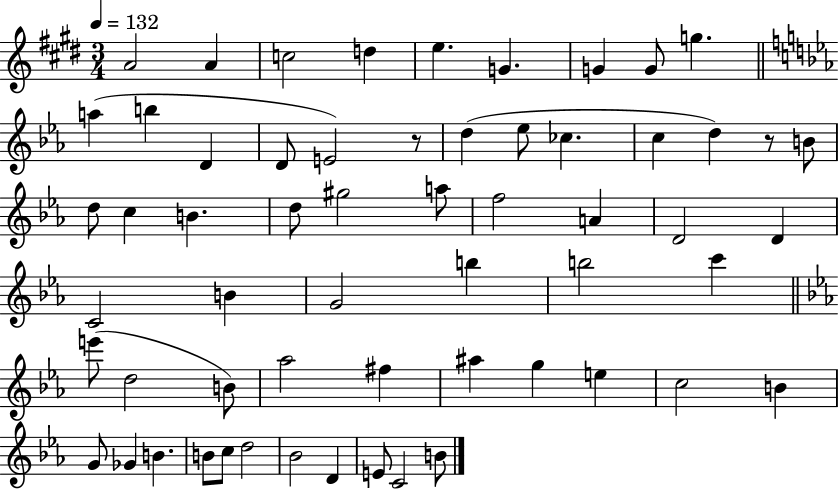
X:1
T:
M:3/4
L:1/8
Q:1/4=132
K:E
A4 A2 | =c4 =d2 | e3 =G3 | =G2 =G =g3 ||
K:Eb
(=a2 =b2 D2 | D =E4) z | (d2 e _c3 | c2 d2) z =B |
d c2 =B3 | d ^g4 =a | f4 =A2 | D4 D2 |
C4 =B2 | G4 =b2 | =b4 c'2 ||
K:Eb
(=e' d4 =B) | a4 ^f2 | ^a2 g2 =e2 | c4 =B2 |
G _G2 =B3 | =B c d4 | B4 D2 | =E C4 =B |]